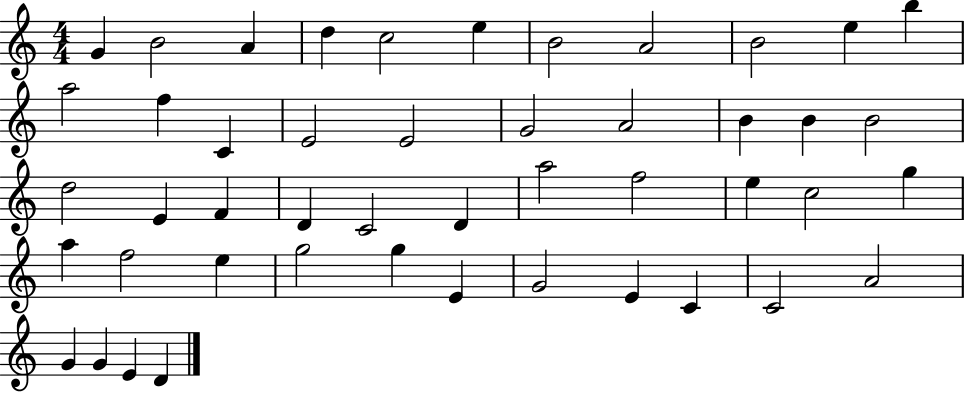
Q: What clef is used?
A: treble